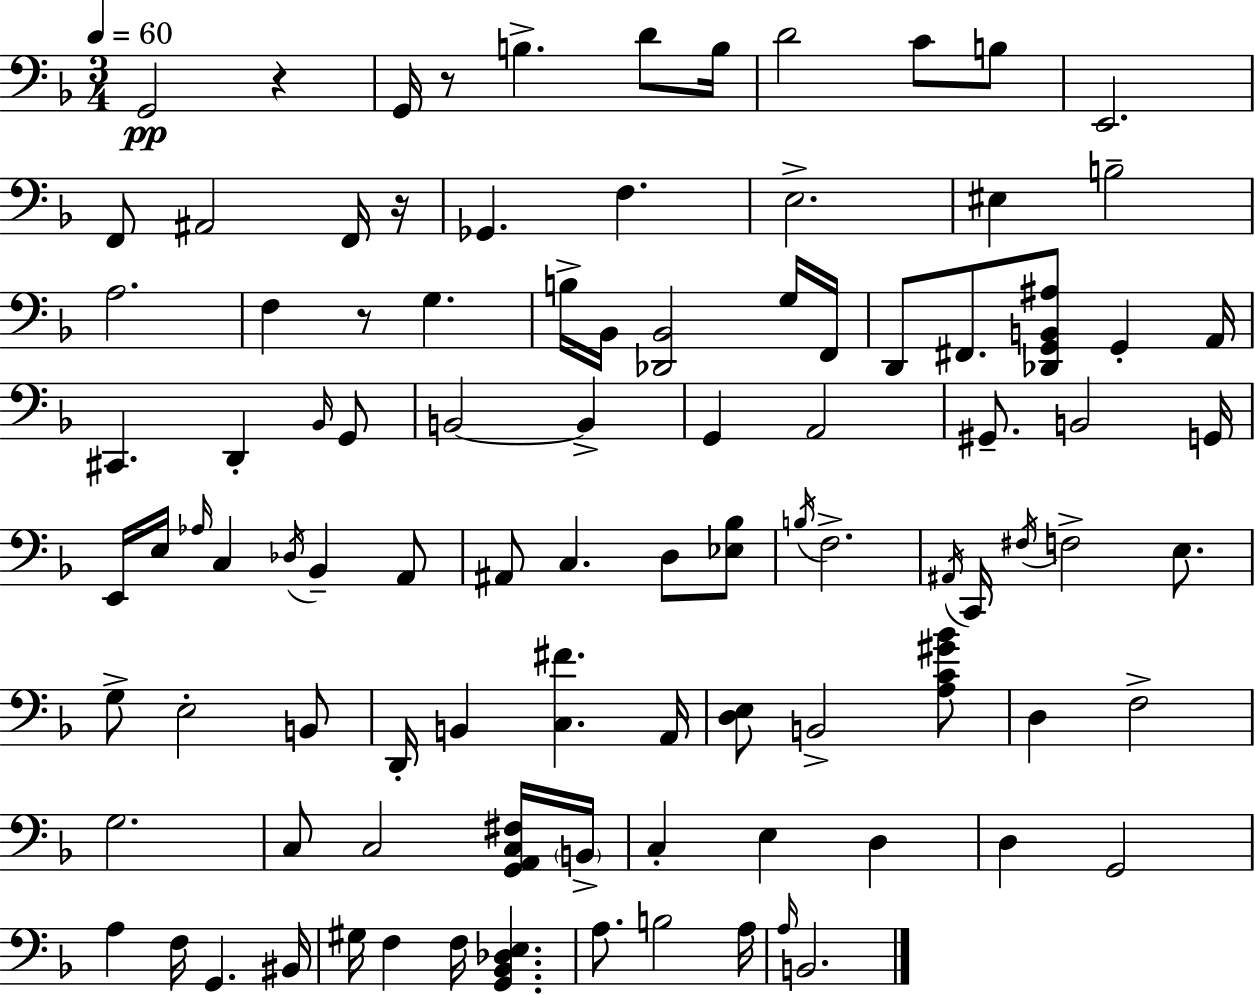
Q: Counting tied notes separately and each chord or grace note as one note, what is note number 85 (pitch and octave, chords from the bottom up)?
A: B#2